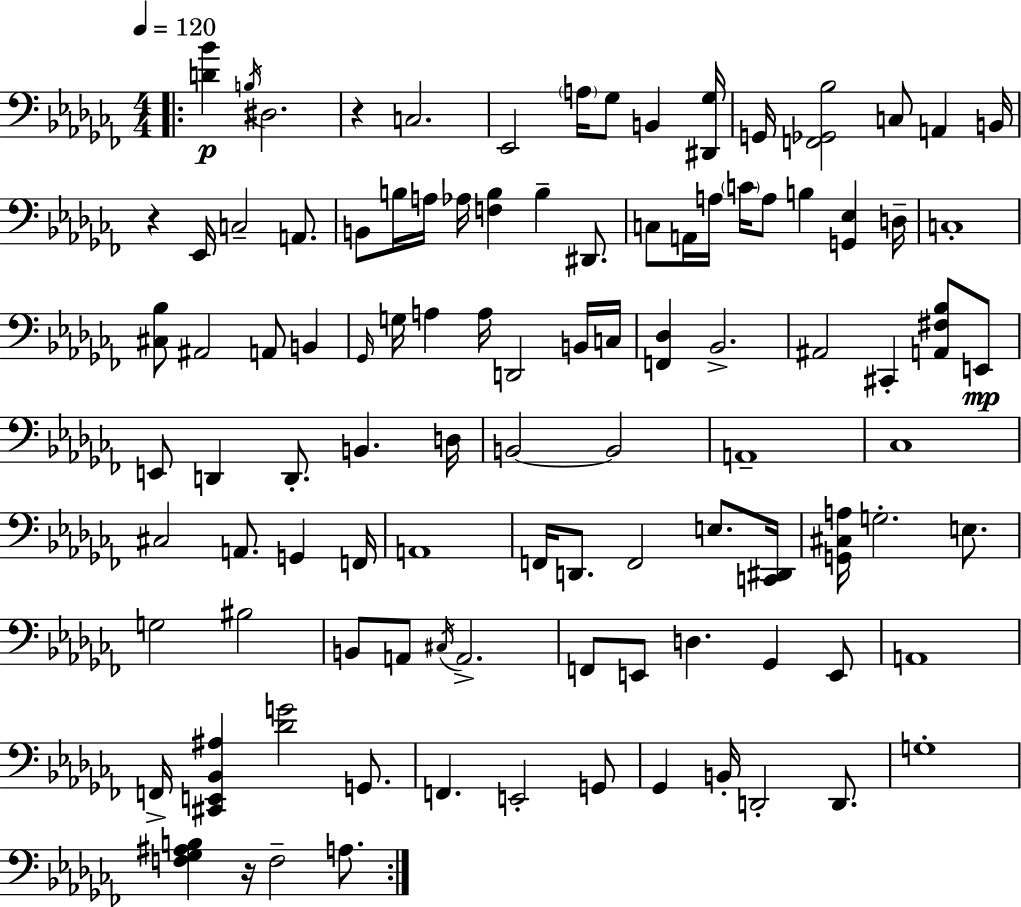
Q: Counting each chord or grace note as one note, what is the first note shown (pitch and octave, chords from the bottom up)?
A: [D4,Bb4]